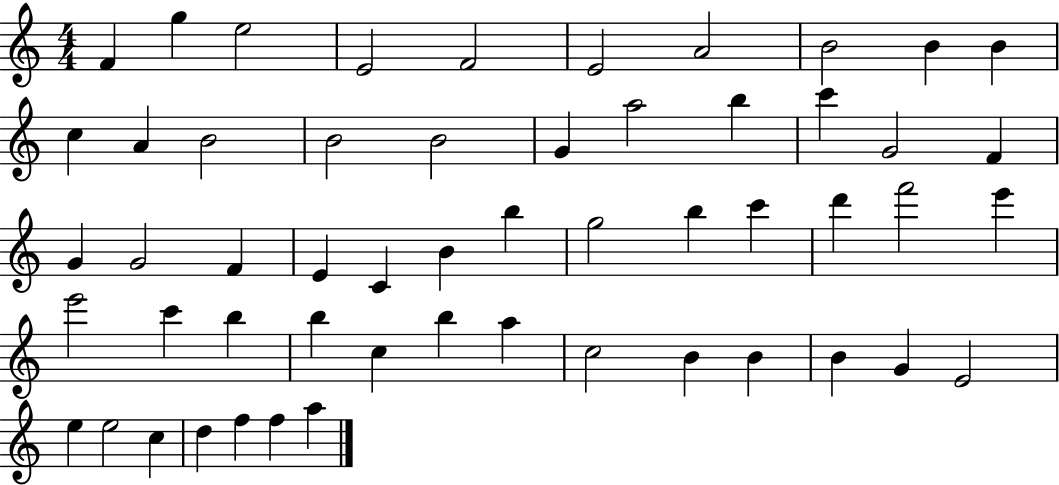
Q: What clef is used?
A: treble